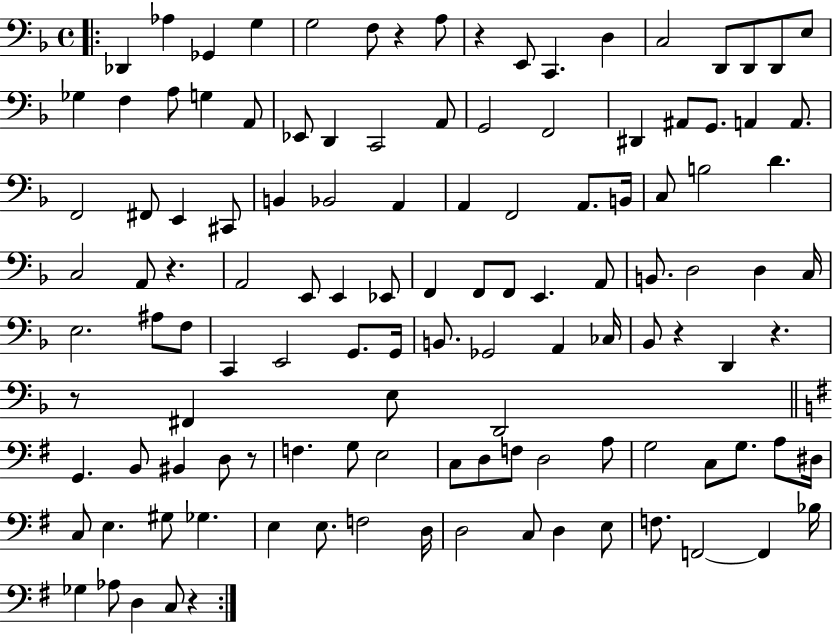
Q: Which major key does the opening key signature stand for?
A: F major